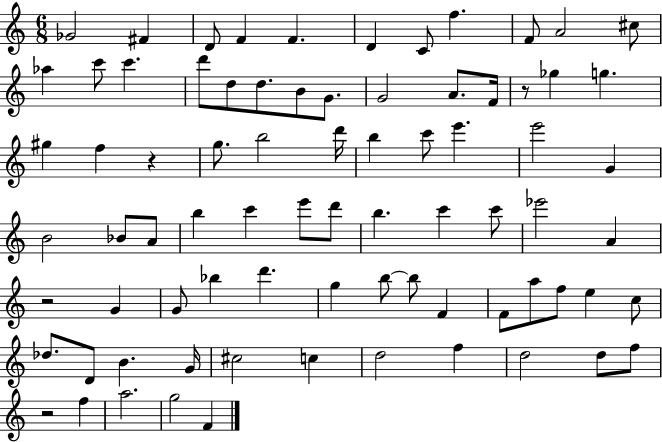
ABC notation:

X:1
T:
M:6/8
L:1/8
K:C
_G4 ^F2 | D F2 F3 | D2 C f3 | F A4 ^c |
_a2 c' c'3 | d' d d3/2 B G3/2 | G4 A3/2 F/2 | z _g2 =g3 |
^g2 f2 z2 | g3/2 b4 d'/2 | b2 c' e'3 | e'4 G2 |
B4 _B A | b2 c'2 e' d' | b3 c'2 c' | _e'4 A2 |
z4 G2 | G _b2 d'3 | g2 b- b F2 | F a f e2 c |
_d3/2 =D B3 G/2 | ^c4 =c2 | d4 f2 | d4 d f |
z4 f2 | a6 | g4 F2 |]